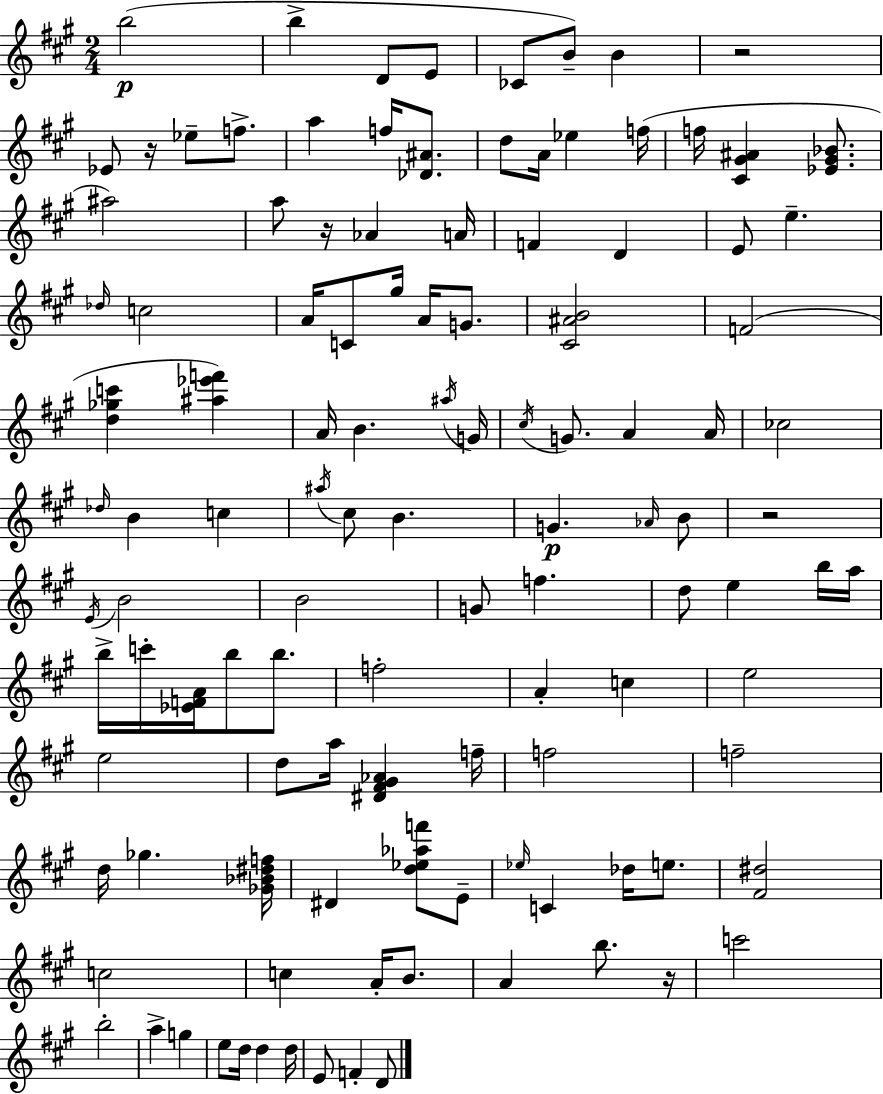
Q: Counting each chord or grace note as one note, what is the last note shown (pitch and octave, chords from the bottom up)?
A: D4